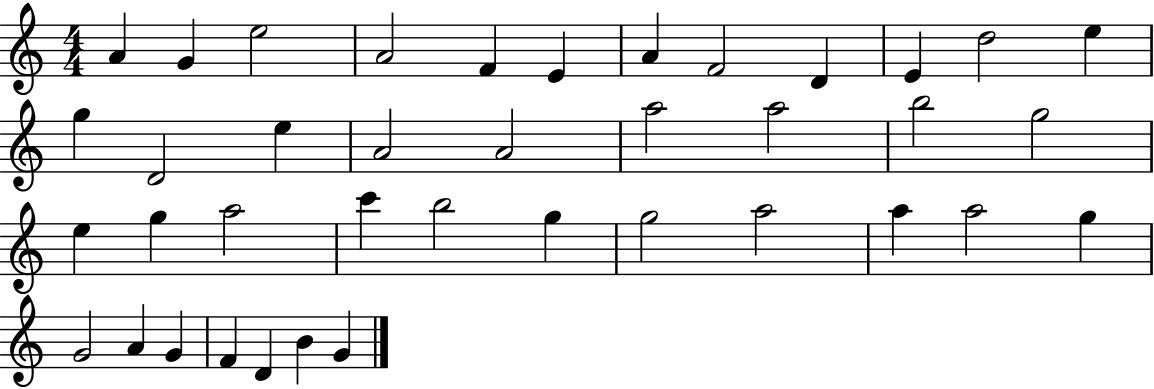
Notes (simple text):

A4/q G4/q E5/h A4/h F4/q E4/q A4/q F4/h D4/q E4/q D5/h E5/q G5/q D4/h E5/q A4/h A4/h A5/h A5/h B5/h G5/h E5/q G5/q A5/h C6/q B5/h G5/q G5/h A5/h A5/q A5/h G5/q G4/h A4/q G4/q F4/q D4/q B4/q G4/q